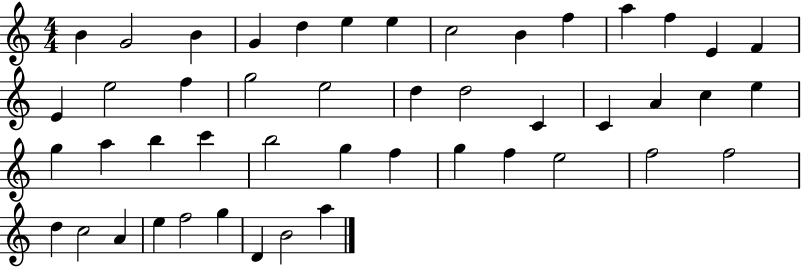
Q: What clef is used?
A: treble